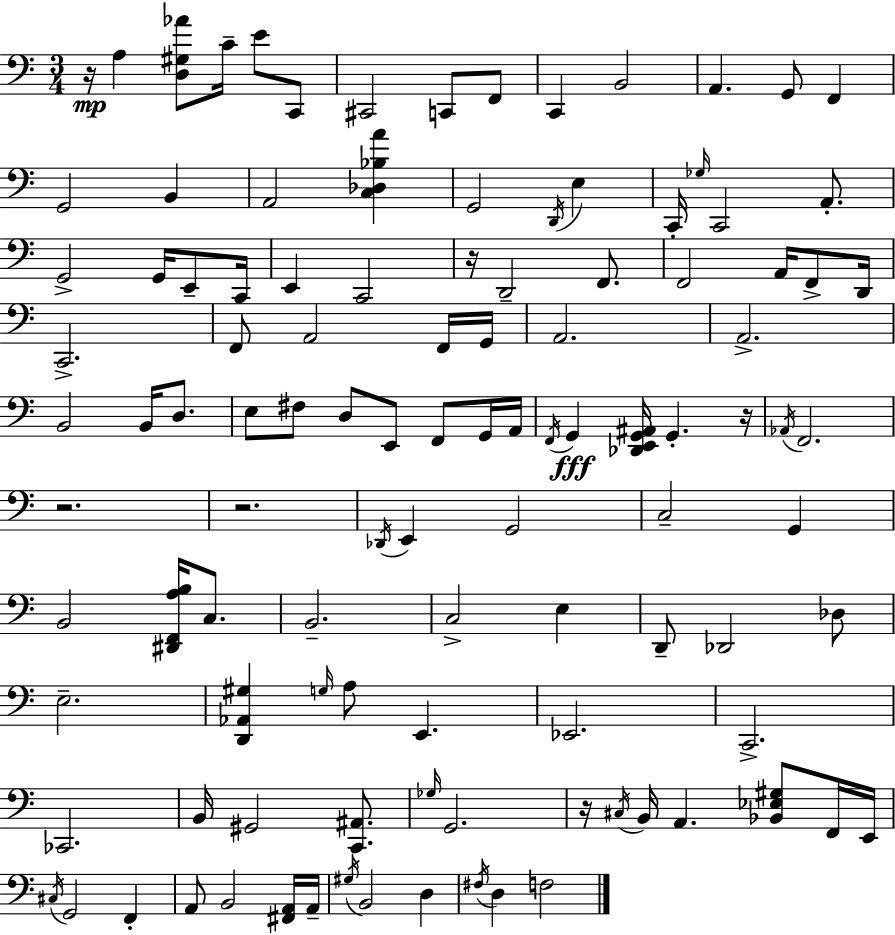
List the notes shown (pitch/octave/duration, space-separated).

R/s A3/q [D3,G#3,Ab4]/e C4/s E4/e C2/e C#2/h C2/e F2/e C2/q B2/h A2/q. G2/e F2/q G2/h B2/q A2/h [C3,Db3,Bb3,A4]/q G2/h {D2/s} E3/q C2/s {Gb3/s} C2/h A2/e. G2/h G2/s E2/e C2/s E2/q C2/h R/s D2/h F2/e. F2/h A2/s F2/e D2/s C2/h. F2/e A2/h F2/s G2/s A2/h. A2/h. B2/h B2/s D3/e. E3/e F#3/e D3/e E2/e F2/e G2/s A2/s {F2/s} G2/q [Db2,E2,G2,A#2]/s G2/q. R/s {Ab2/s} F2/h. R/h. R/h. {Db2/s} E2/q G2/h C3/h G2/q B2/h [D#2,F2,A3,B3]/s C3/e. B2/h. C3/h E3/q D2/e Db2/h Db3/e E3/h. [D2,Ab2,G#3]/q {G3/s} A3/e E2/q. Eb2/h. C2/h. Cb2/h. B2/s G#2/h [C2,A#2]/e. {Gb3/s} G2/h. R/s {C#3/s} B2/s A2/q. [Bb2,Eb3,G#3]/e F2/s E2/s {C#3/s} G2/h F2/q A2/e B2/h [F#2,A2]/s A2/s {G#3/s} B2/h D3/q {F#3/s} D3/q F3/h